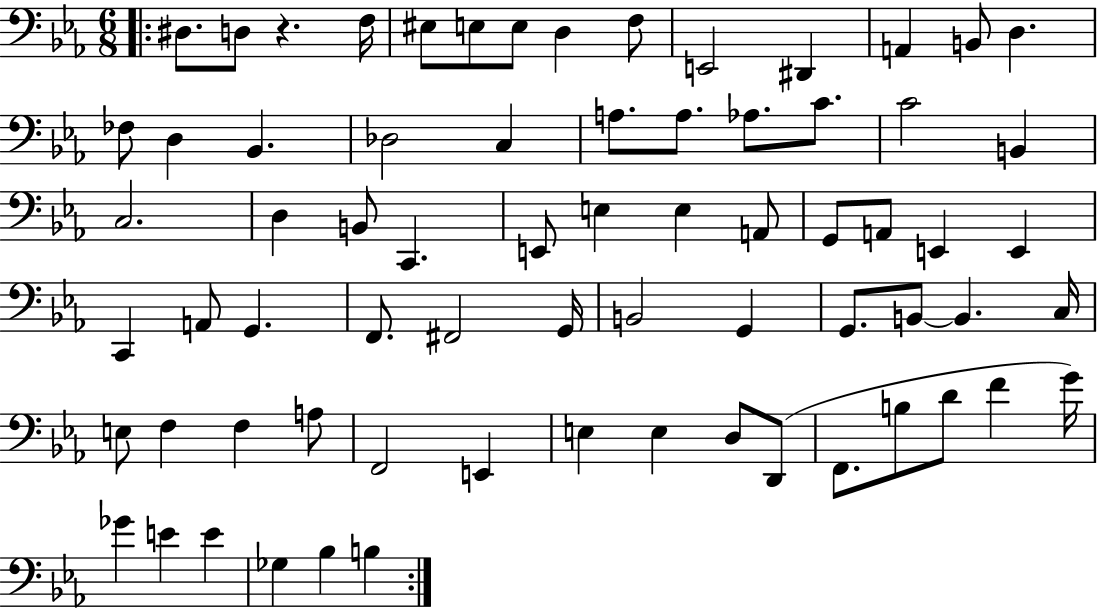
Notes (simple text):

D#3/e. D3/e R/q. F3/s E#3/e E3/e E3/e D3/q F3/e E2/h D#2/q A2/q B2/e D3/q. Fb3/e D3/q Bb2/q. Db3/h C3/q A3/e. A3/e. Ab3/e. C4/e. C4/h B2/q C3/h. D3/q B2/e C2/q. E2/e E3/q E3/q A2/e G2/e A2/e E2/q E2/q C2/q A2/e G2/q. F2/e. F#2/h G2/s B2/h G2/q G2/e. B2/e B2/q. C3/s E3/e F3/q F3/q A3/e F2/h E2/q E3/q E3/q D3/e D2/e F2/e. B3/e D4/e F4/q G4/s Gb4/q E4/q E4/q Gb3/q Bb3/q B3/q